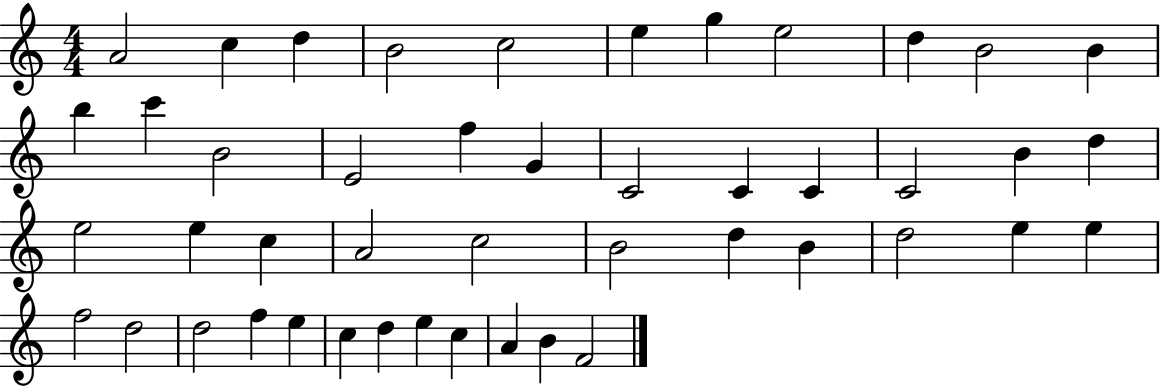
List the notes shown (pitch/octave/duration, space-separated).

A4/h C5/q D5/q B4/h C5/h E5/q G5/q E5/h D5/q B4/h B4/q B5/q C6/q B4/h E4/h F5/q G4/q C4/h C4/q C4/q C4/h B4/q D5/q E5/h E5/q C5/q A4/h C5/h B4/h D5/q B4/q D5/h E5/q E5/q F5/h D5/h D5/h F5/q E5/q C5/q D5/q E5/q C5/q A4/q B4/q F4/h